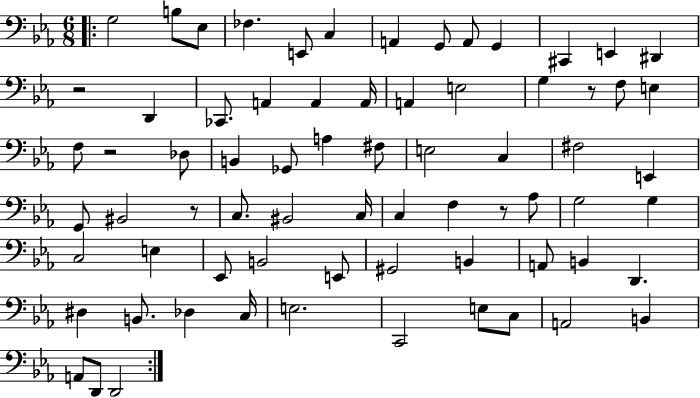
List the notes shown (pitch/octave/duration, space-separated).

G3/h B3/e Eb3/e Fb3/q. E2/e C3/q A2/q G2/e A2/e G2/q C#2/q E2/q D#2/q R/h D2/q Cb2/e. A2/q A2/q A2/s A2/q E3/h G3/q R/e F3/e E3/q F3/e R/h Db3/e B2/q Gb2/e A3/q F#3/e E3/h C3/q F#3/h E2/q G2/e B#2/h R/e C3/e. B#2/h C3/s C3/q F3/q R/e Ab3/e G3/h G3/q C3/h E3/q Eb2/e B2/h E2/e G#2/h B2/q A2/e B2/q D2/q. D#3/q B2/e. Db3/q C3/s E3/h. C2/h E3/e C3/e A2/h B2/q A2/e D2/e D2/h